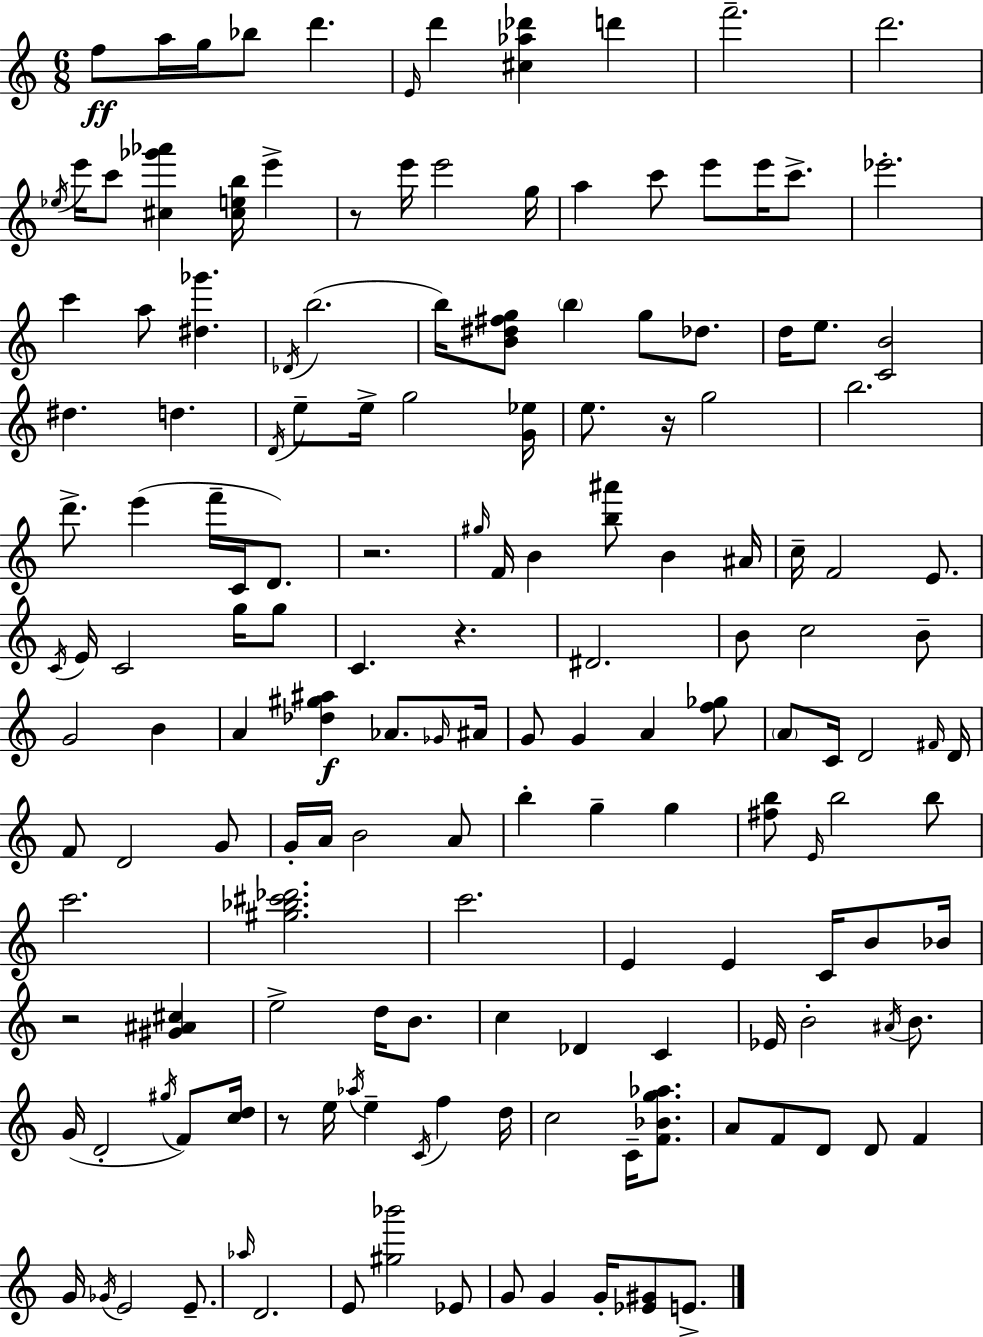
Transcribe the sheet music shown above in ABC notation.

X:1
T:
M:6/8
L:1/8
K:C
!ff!f a/2 g/2 _b d'3 | {E/2} d'2 [^c_a_d']2 =d'2 | !tenuto!f'6 | d'6 |
{/_e/2} =e'/2 c' [^c_g'_a']2 [^c=eb]/2 !accent!=e'2 | z e'/2 e'4 g/2 | a2 c' e' e'/2 !accent!c'3/2 | ._e'6 |
c'2 a [^d_g']3 | {/_D/2} (b6 | b/2) [B^d^fg] b2 g _d3/2 | d/2 e3/2 [CB]4 |
^d3 =d3 | {/D/2} !tenuto!e !accent!e/2 g4 [G_e]/2 | e3/2 z/2 g4 | b6 |
!accent!d'3/2 (e'2 !tenuto!f'/2 C/2 D3/2) | z6 | {^g/2} F/2 B2 [b^a'] B2 ^A/2 | !tenuto!c/2 F4 E3/2 |
{/C/2} E/2 C4 g/2 g | C3 z3 | ^D6 | B c4 !tenuto!B |
G4 B2 | A2 !f![_d^g^a]2 _A3/2 {_G/2} ^A/2 | G G2 A2 [f_g] | A C/2 D4 {^F/2} D/2 |
F D4 G | .G/2 A/2 B4 A | .b2 !tenuto!g2 g2 | [^fb] {E/2} b4 b |
c'6 | [^g_b^c'_d']6 | c'6 | E2 E2 C/2 B _B/2 |
z4 [^G^A^c]2 | !accent!e4 d/2 B3/2 | c2 _D2 C2 | _E/2 .B4 {/^A/2} B3/2 |
(G/2 .D4 {/^g/2} F) [cd]/2 | z e/2 {/_a/2} !tenuto!e2 {/C/2} f2 d/2 | c4 !tenuto!C/2 [F_Bg_a]3/2 | A F D D F2 |
G/2 {/_G/2} E4 !tenuto!E3/2 | {_a/2} D6 | E [^g_b']4 _E | G G2 .G/2 [_E^G] !accent!=E3/2 |]